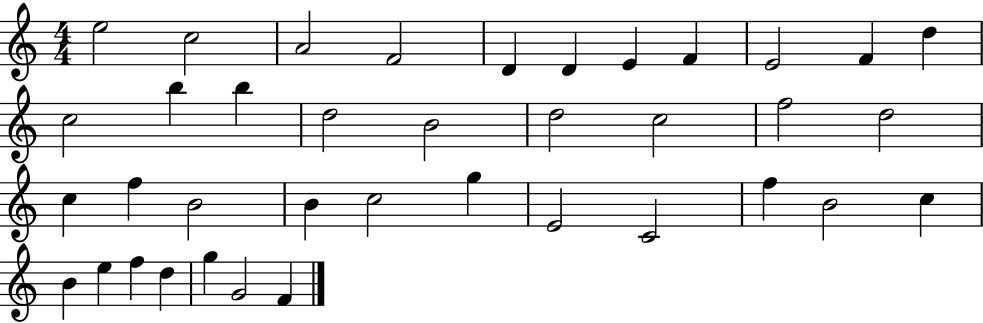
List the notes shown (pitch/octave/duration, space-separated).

E5/h C5/h A4/h F4/h D4/q D4/q E4/q F4/q E4/h F4/q D5/q C5/h B5/q B5/q D5/h B4/h D5/h C5/h F5/h D5/h C5/q F5/q B4/h B4/q C5/h G5/q E4/h C4/h F5/q B4/h C5/q B4/q E5/q F5/q D5/q G5/q G4/h F4/q